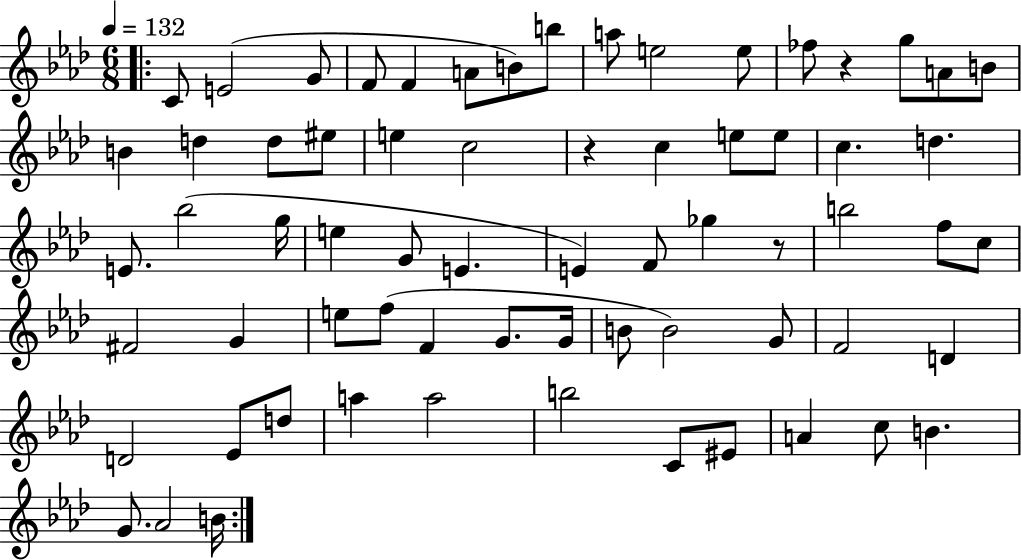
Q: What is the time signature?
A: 6/8